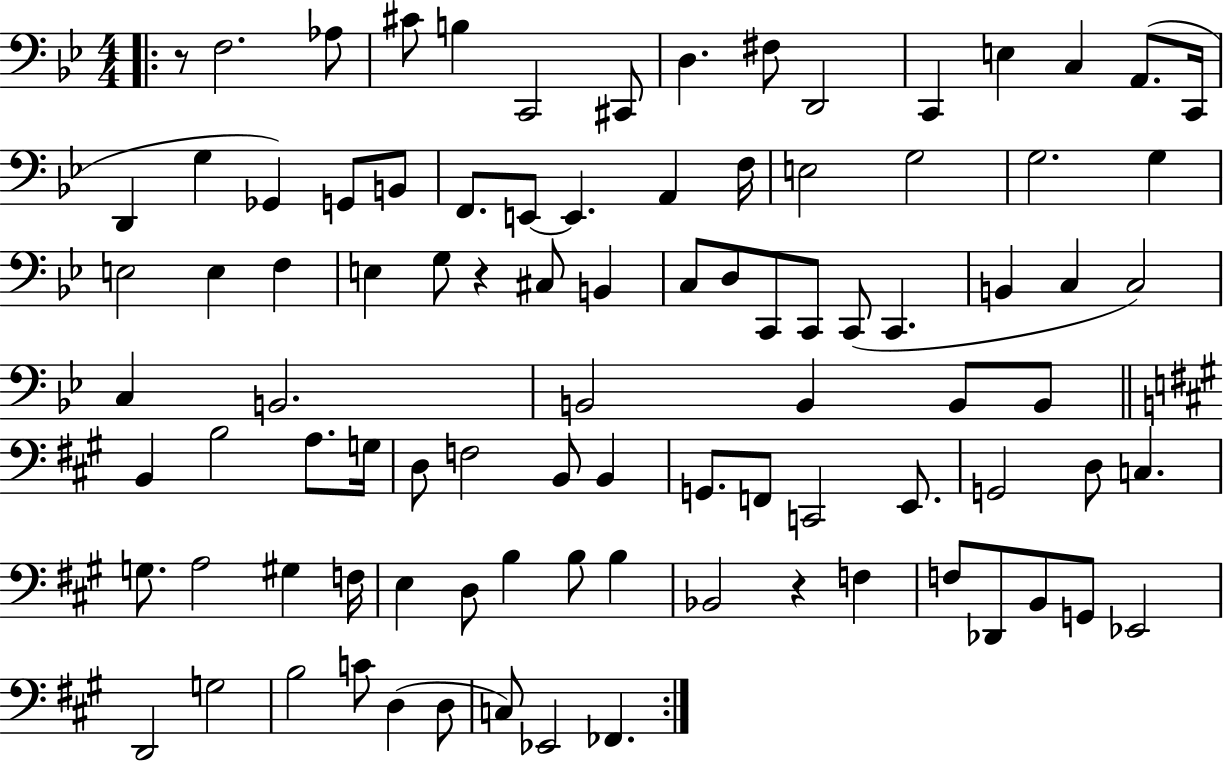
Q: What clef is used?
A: bass